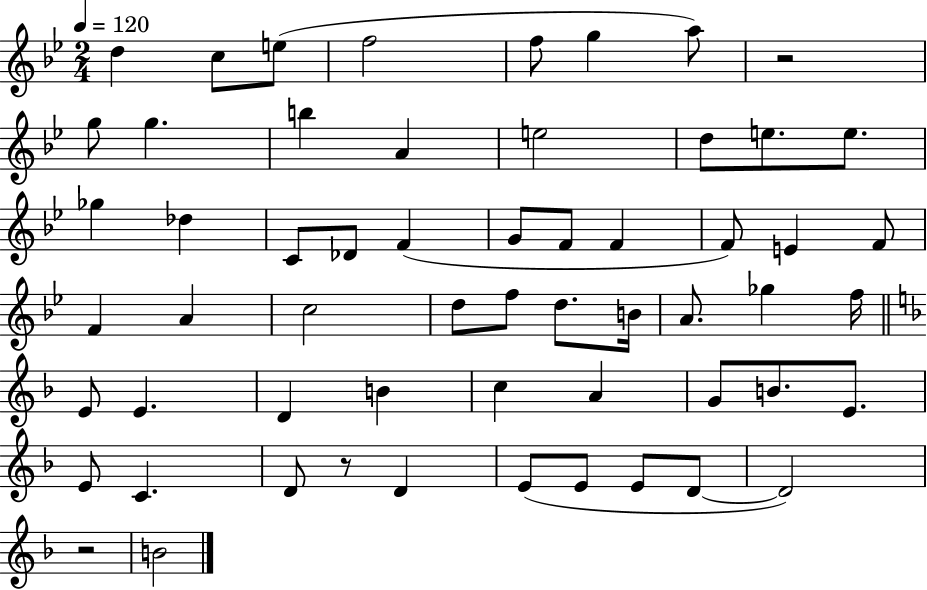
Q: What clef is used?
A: treble